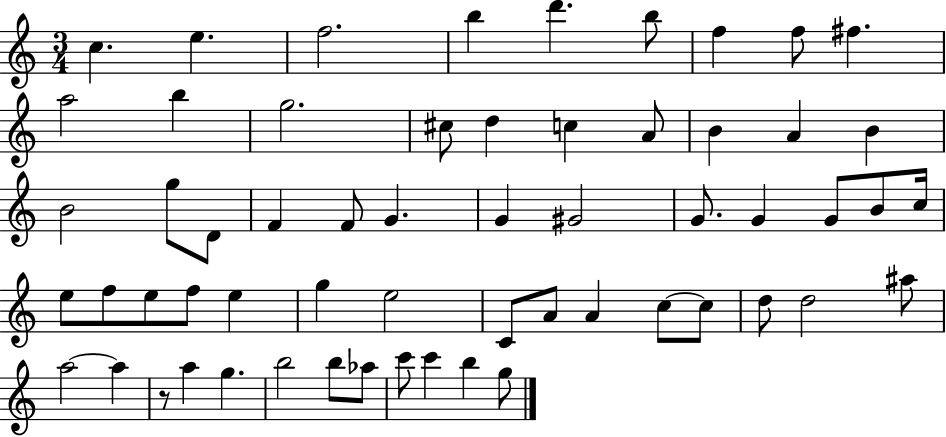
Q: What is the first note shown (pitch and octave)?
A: C5